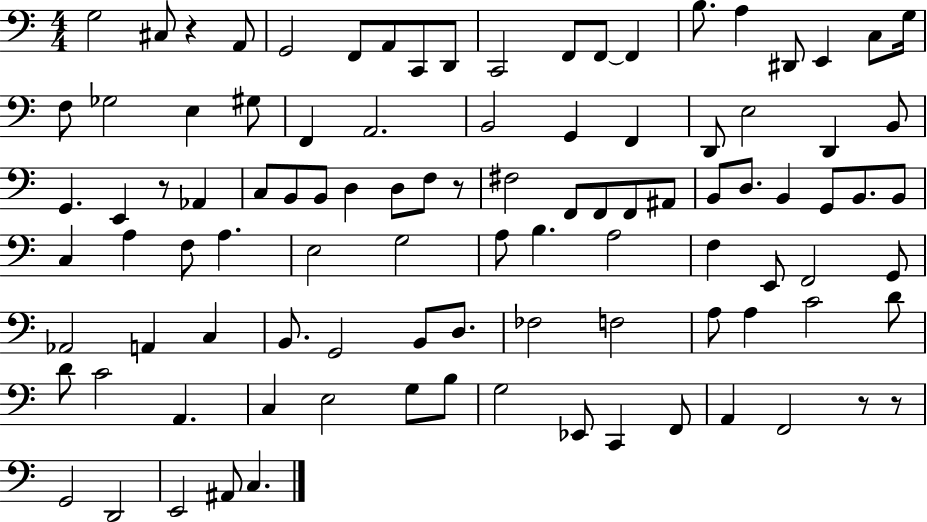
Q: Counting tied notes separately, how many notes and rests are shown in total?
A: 100